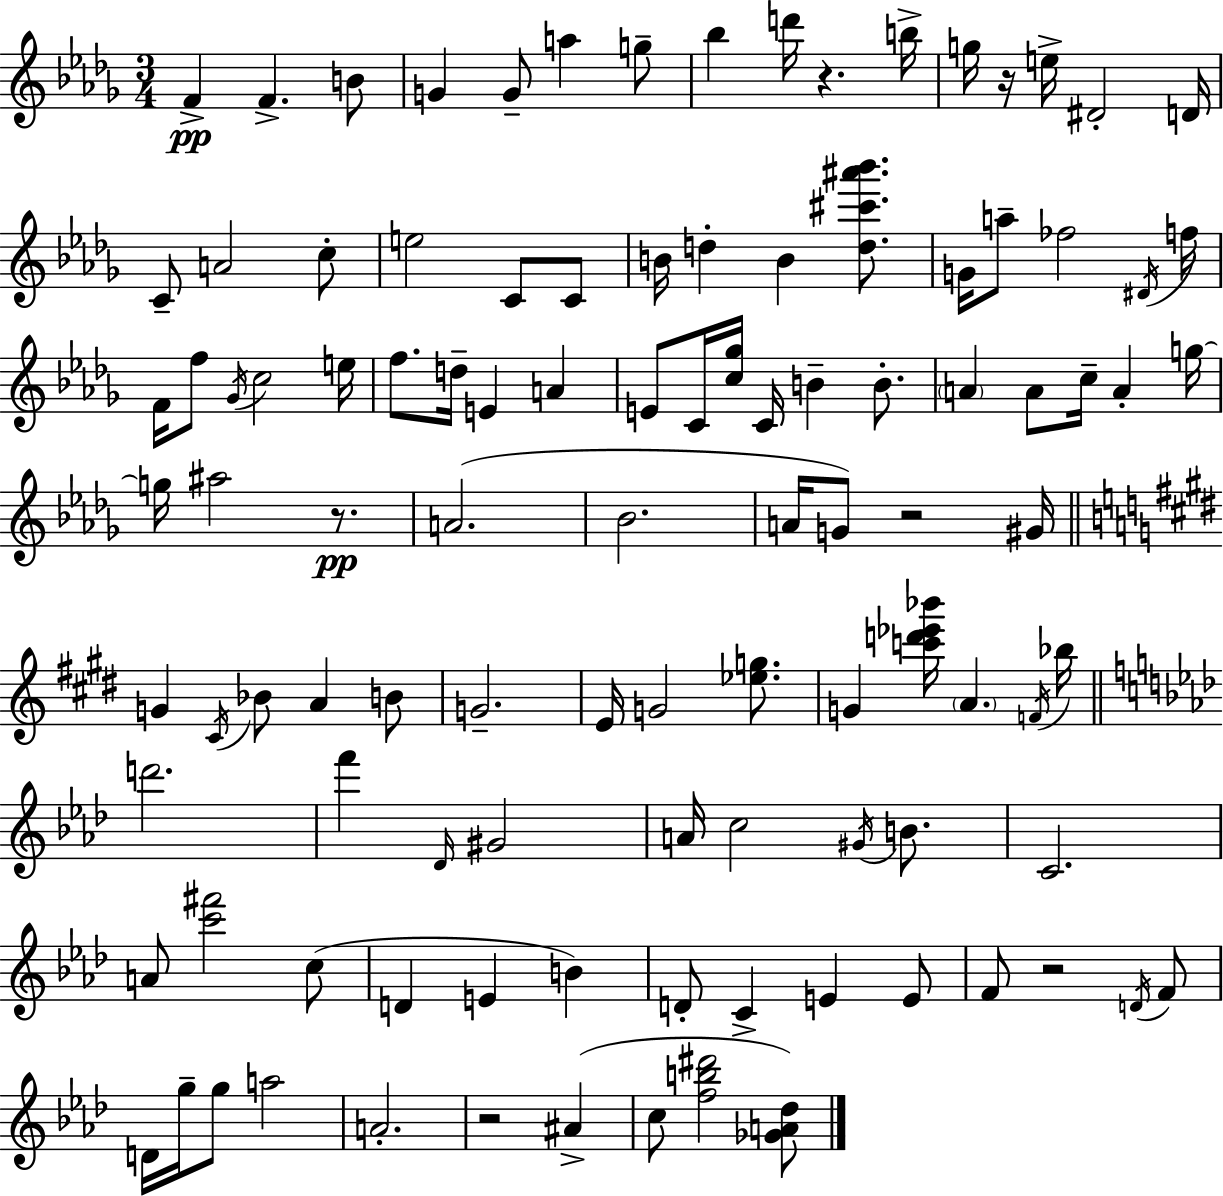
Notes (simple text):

F4/q F4/q. B4/e G4/q G4/e A5/q G5/e Bb5/q D6/s R/q. B5/s G5/s R/s E5/s D#4/h D4/s C4/e A4/h C5/e E5/h C4/e C4/e B4/s D5/q B4/q [D5,C#6,A#6,Bb6]/e. G4/s A5/e Fb5/h {D#4/s} F5/s F4/s F5/e {Gb4/s} C5/h E5/s F5/e. D5/s E4/q A4/q E4/e C4/s [C5,Gb5]/s C4/s B4/q B4/e. A4/q A4/e C5/s A4/q G5/s G5/s A#5/h R/e. A4/h. Bb4/h. A4/s G4/e R/h G#4/s G4/q {C#4/s} Bb4/e A4/q B4/e G4/h. E4/s G4/h [Eb5,G5]/e. G4/q [C6,D6,Eb6,Bb6]/s A4/q. {F4/s} Bb5/s D6/h. F6/q {Db4/s} G#4/h A4/s C5/h {G#4/s} B4/e. C4/h. A4/e [C6,F#6]/h C5/e D4/q E4/q B4/q D4/e C4/q E4/q E4/e F4/e R/h {D4/s} F4/e D4/s G5/s G5/e A5/h A4/h. R/h A#4/q C5/e [F5,B5,D#6]/h [Gb4,A4,Db5]/e